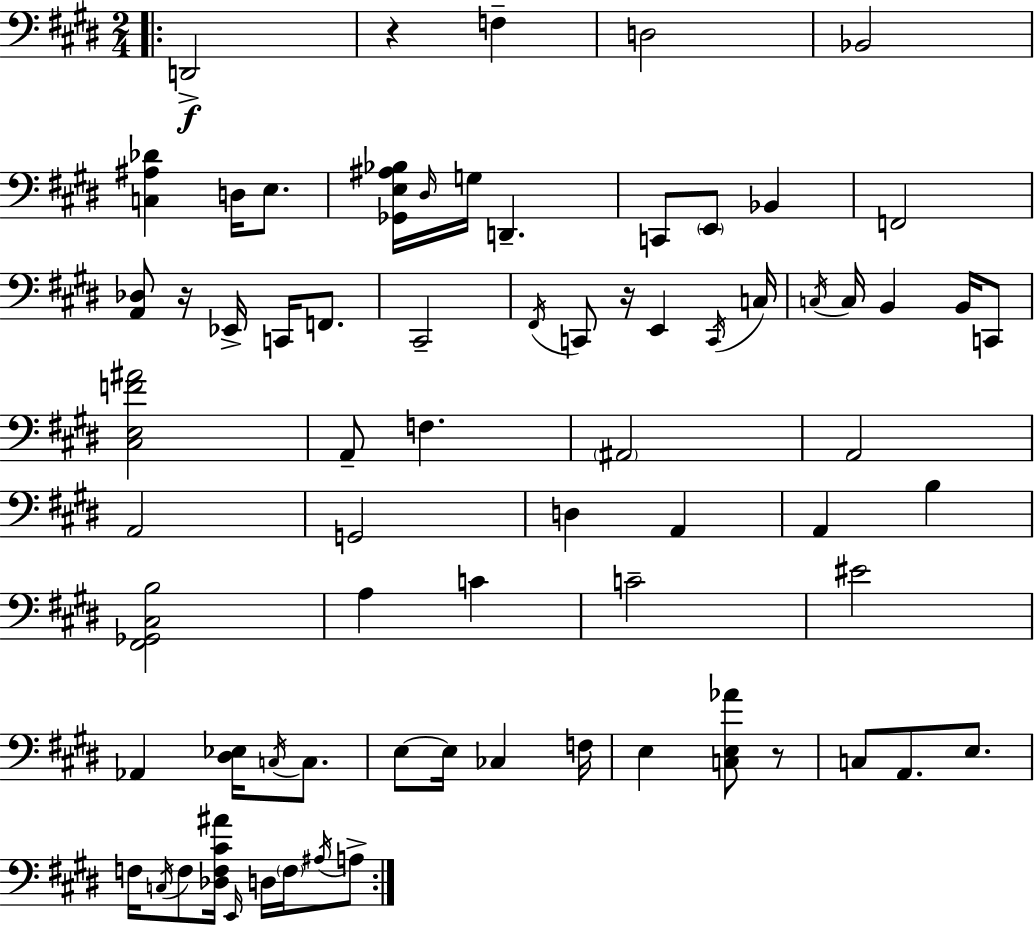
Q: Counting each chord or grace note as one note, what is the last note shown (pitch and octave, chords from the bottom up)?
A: A3